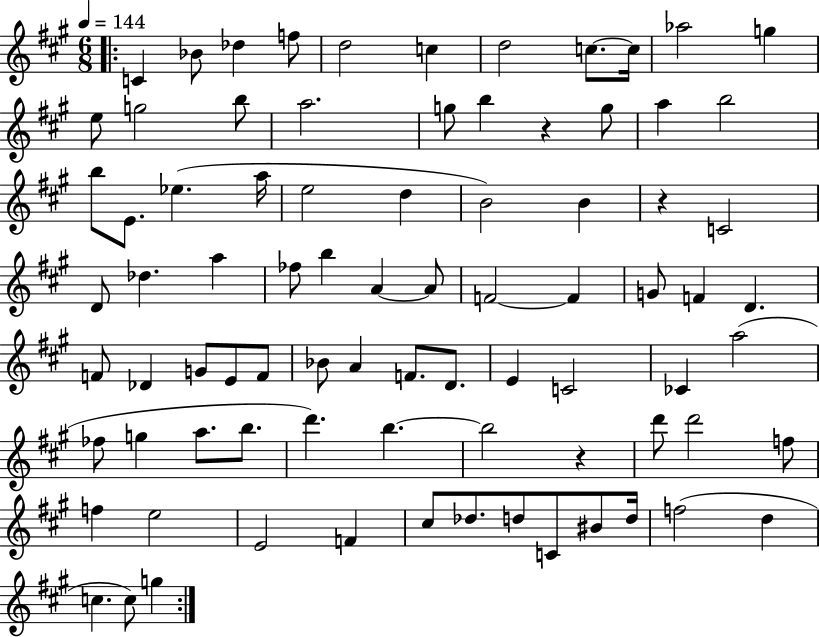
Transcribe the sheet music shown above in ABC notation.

X:1
T:
M:6/8
L:1/8
Q:1/4=144
K:A
|: =C2 _B _d2 =f | d4 =c2 | d4 =c3/2- =c/2 | _a4 =g2 |
e =g4 b | a6 | =g b2 z2 =g | a2 b4 |
b E3/2 (_e3 a/2 | e4 d2 | B4) B2 | z2 =C4 |
D _d3 a2 | _f b2 A2- A | =F4- =F2 | =G =F2 D3 |
=F _D2 =G E =F | _B A2 =F3/2 D3/2 | E2 =C4 | _C2 (a4 |
_f =g2 a3/2 b3/2 | d'3) b3- | b4 z2 | d' d'4 =f |
=f2 e4 | E4 =F2 | c _d3/2 =d =C ^B =d/2 | (=f4 d2 |
=c3 =c) =g2 :|